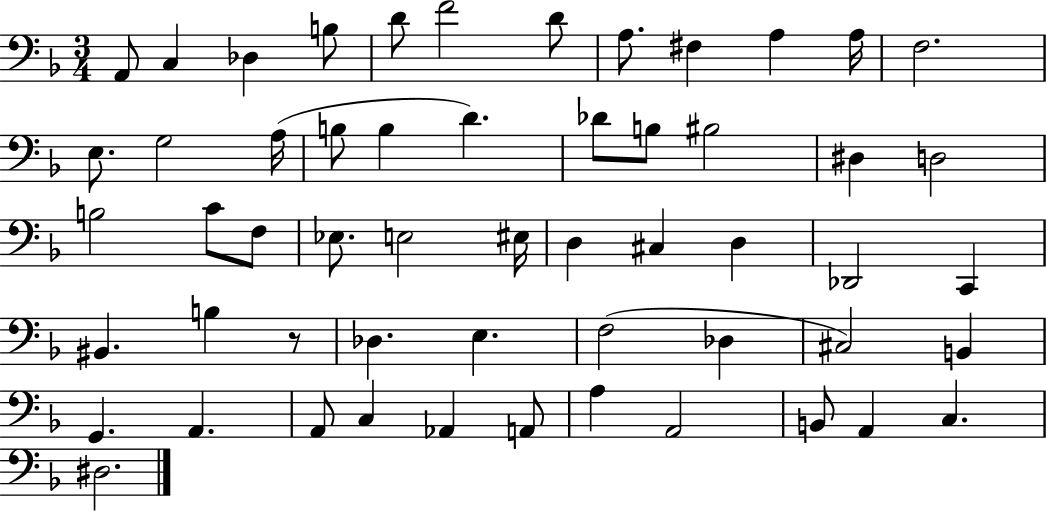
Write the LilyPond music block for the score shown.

{
  \clef bass
  \numericTimeSignature
  \time 3/4
  \key f \major
  a,8 c4 des4 b8 | d'8 f'2 d'8 | a8. fis4 a4 a16 | f2. | \break e8. g2 a16( | b8 b4 d'4.) | des'8 b8 bis2 | dis4 d2 | \break b2 c'8 f8 | ees8. e2 eis16 | d4 cis4 d4 | des,2 c,4 | \break bis,4. b4 r8 | des4. e4. | f2( des4 | cis2) b,4 | \break g,4. a,4. | a,8 c4 aes,4 a,8 | a4 a,2 | b,8 a,4 c4. | \break dis2. | \bar "|."
}